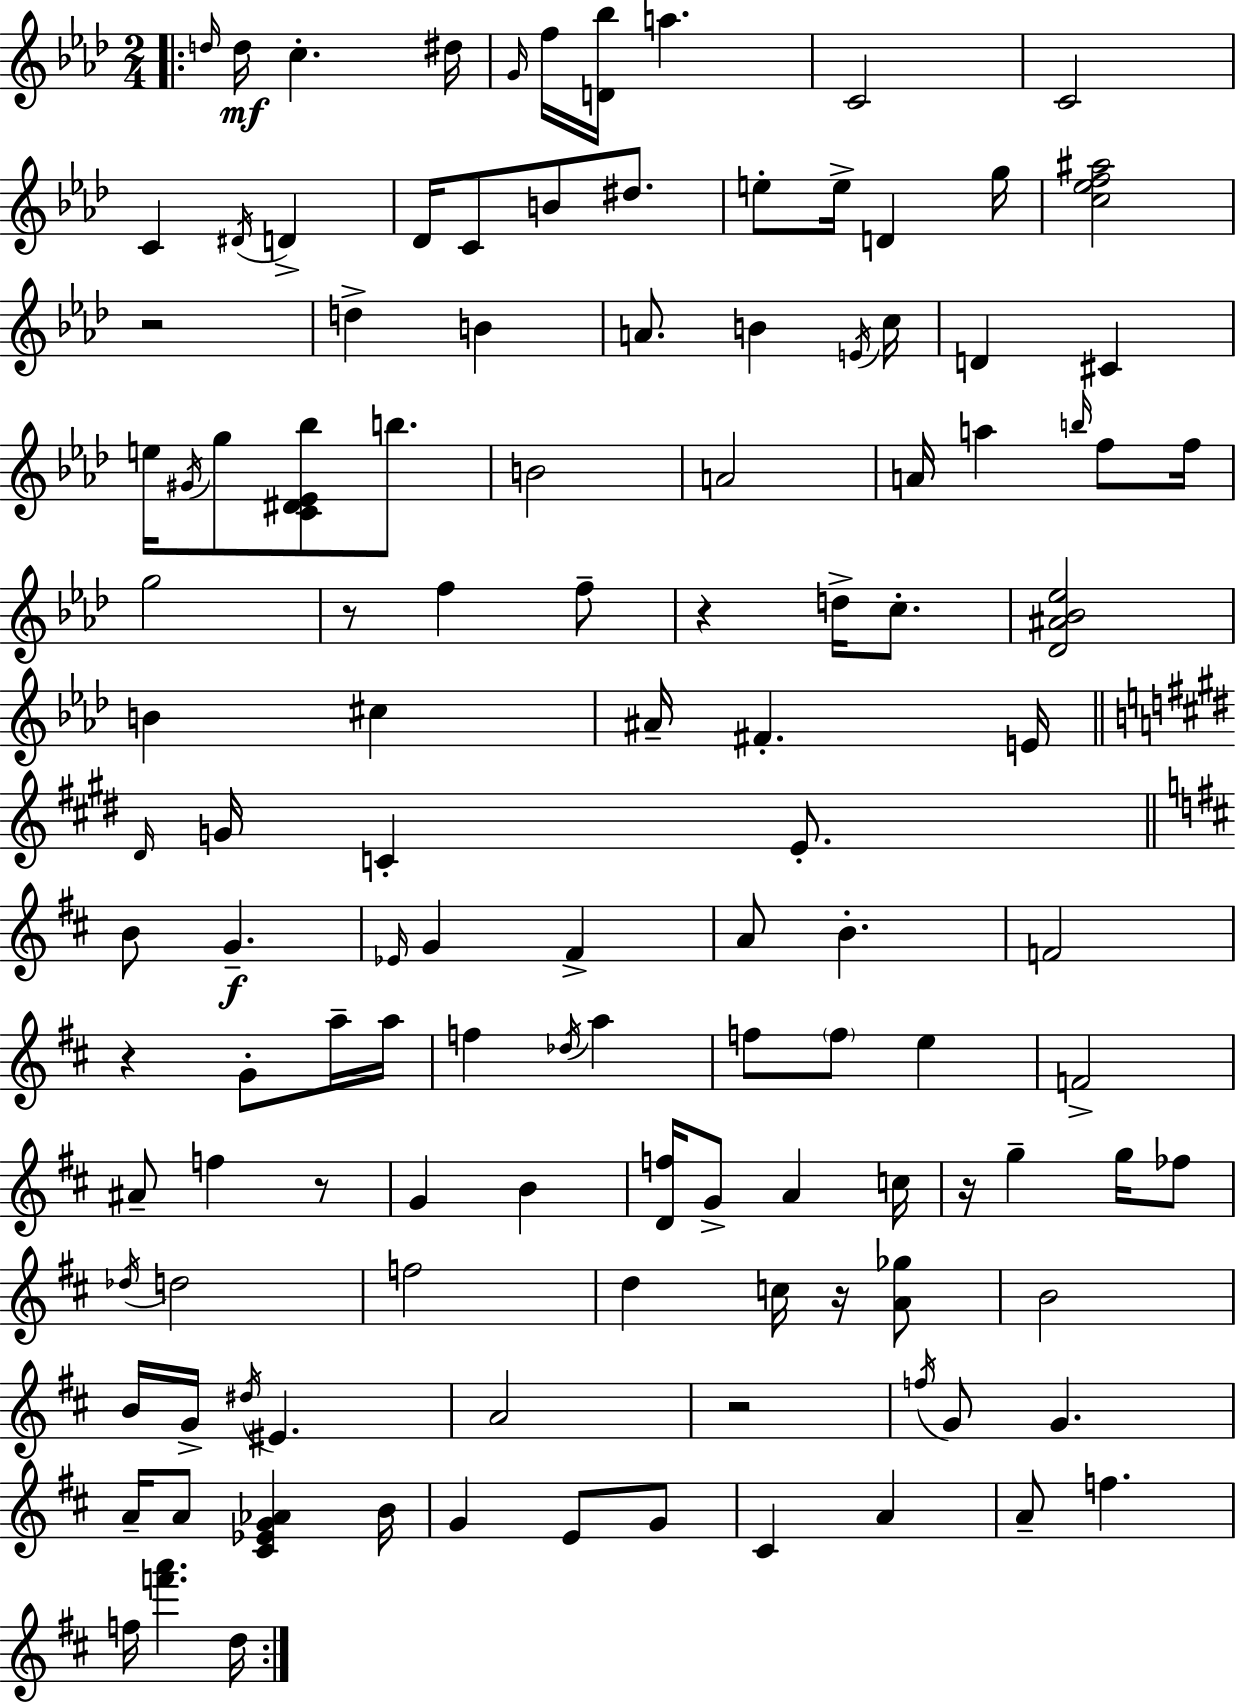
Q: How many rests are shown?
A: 8